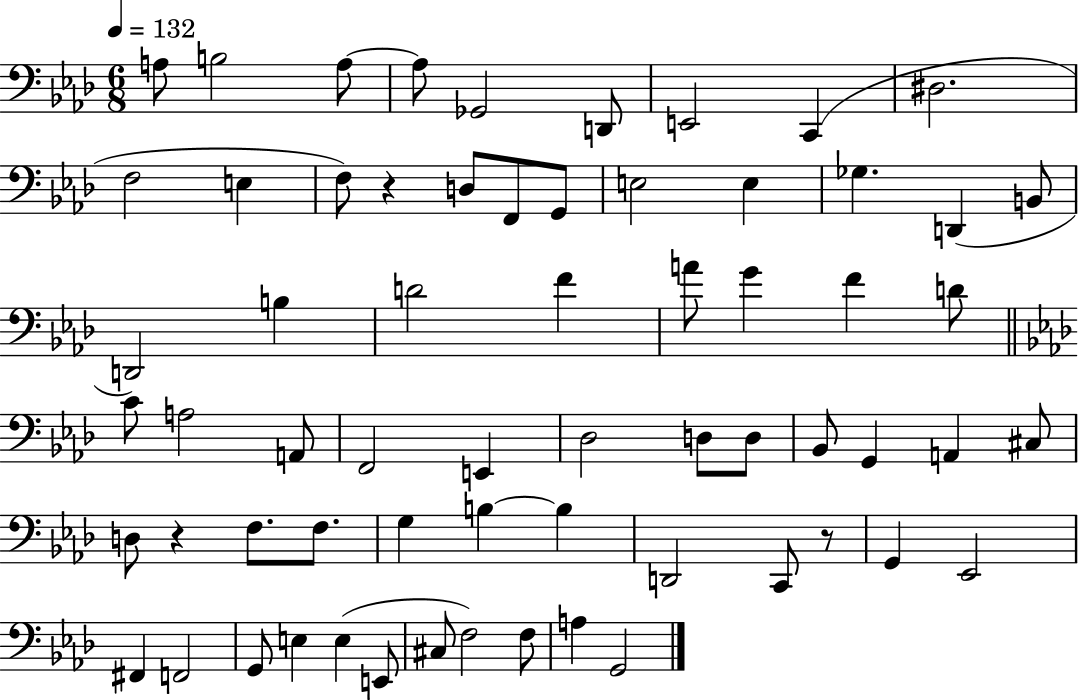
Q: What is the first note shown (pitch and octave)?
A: A3